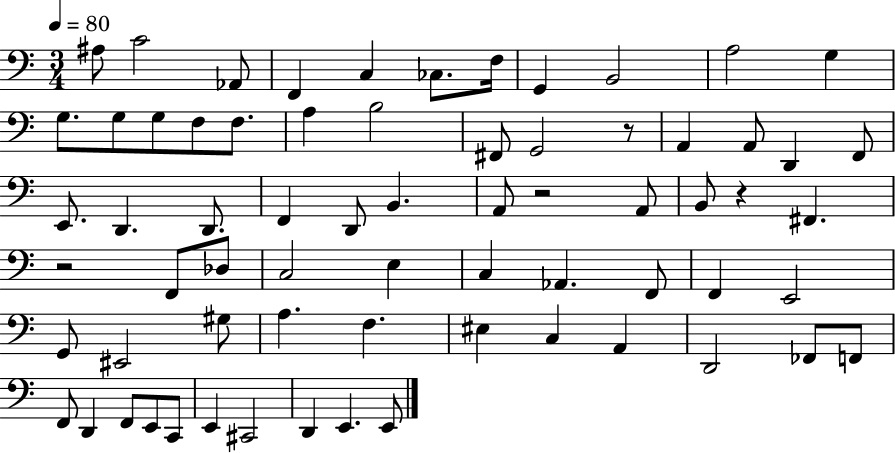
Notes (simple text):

A#3/e C4/h Ab2/e F2/q C3/q Cb3/e. F3/s G2/q B2/h A3/h G3/q G3/e. G3/e G3/e F3/e F3/e. A3/q B3/h F#2/e G2/h R/e A2/q A2/e D2/q F2/e E2/e. D2/q. D2/e. F2/q D2/e B2/q. A2/e R/h A2/e B2/e R/q F#2/q. R/h F2/e Db3/e C3/h E3/q C3/q Ab2/q. F2/e F2/q E2/h G2/e E#2/h G#3/e A3/q. F3/q. E#3/q C3/q A2/q D2/h Fb2/e F2/e F2/e D2/q F2/e E2/e C2/e E2/q C#2/h D2/q E2/q. E2/e